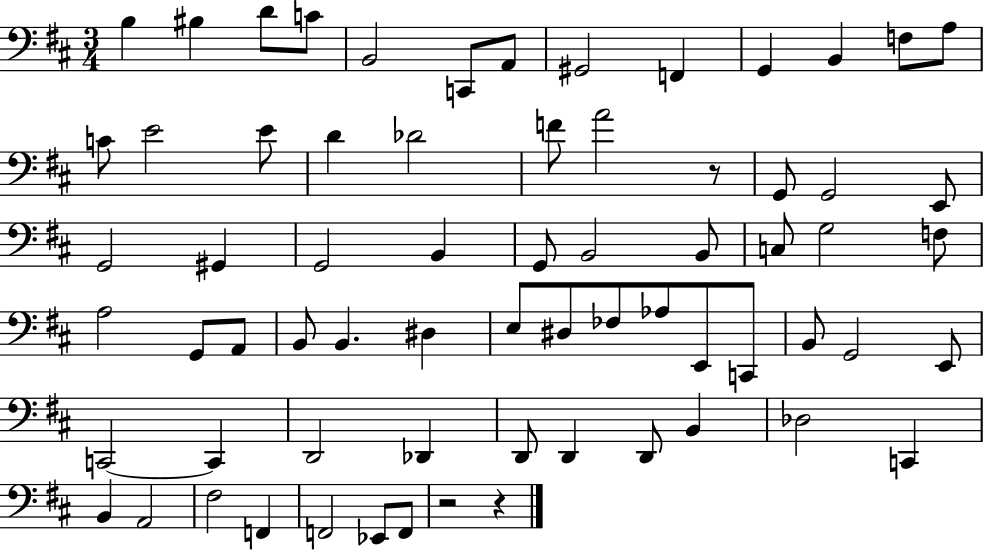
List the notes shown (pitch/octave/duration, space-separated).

B3/q B#3/q D4/e C4/e B2/h C2/e A2/e G#2/h F2/q G2/q B2/q F3/e A3/e C4/e E4/h E4/e D4/q Db4/h F4/e A4/h R/e G2/e G2/h E2/e G2/h G#2/q G2/h B2/q G2/e B2/h B2/e C3/e G3/h F3/e A3/h G2/e A2/e B2/e B2/q. D#3/q E3/e D#3/e Fb3/e Ab3/e E2/e C2/e B2/e G2/h E2/e C2/h C2/q D2/h Db2/q D2/e D2/q D2/e B2/q Db3/h C2/q B2/q A2/h F#3/h F2/q F2/h Eb2/e F2/e R/h R/q